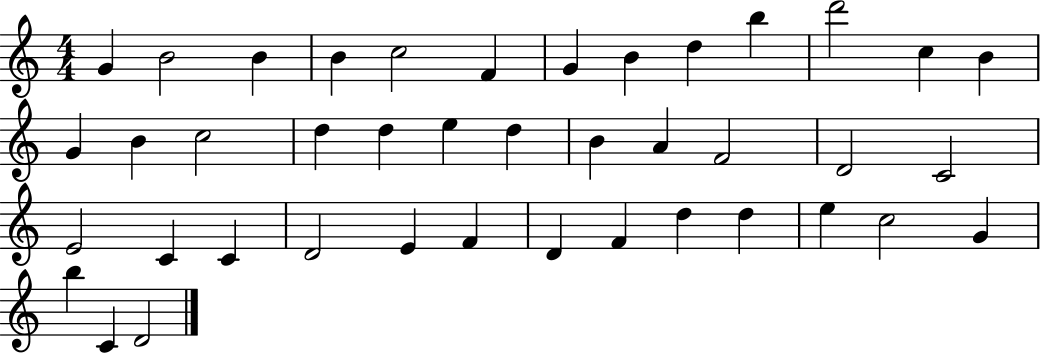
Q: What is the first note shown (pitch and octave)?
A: G4